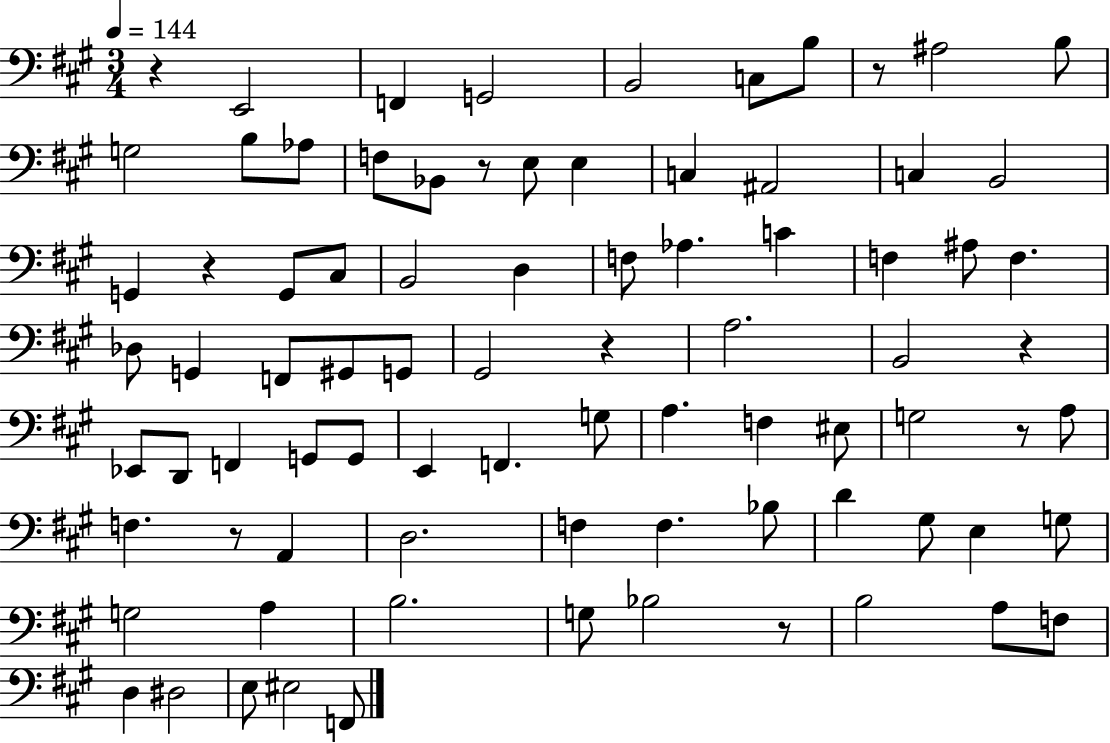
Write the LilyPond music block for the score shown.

{
  \clef bass
  \numericTimeSignature
  \time 3/4
  \key a \major
  \tempo 4 = 144
  r4 e,2 | f,4 g,2 | b,2 c8 b8 | r8 ais2 b8 | \break g2 b8 aes8 | f8 bes,8 r8 e8 e4 | c4 ais,2 | c4 b,2 | \break g,4 r4 g,8 cis8 | b,2 d4 | f8 aes4. c'4 | f4 ais8 f4. | \break des8 g,4 f,8 gis,8 g,8 | gis,2 r4 | a2. | b,2 r4 | \break ees,8 d,8 f,4 g,8 g,8 | e,4 f,4. g8 | a4. f4 eis8 | g2 r8 a8 | \break f4. r8 a,4 | d2. | f4 f4. bes8 | d'4 gis8 e4 g8 | \break g2 a4 | b2. | g8 bes2 r8 | b2 a8 f8 | \break d4 dis2 | e8 eis2 f,8 | \bar "|."
}